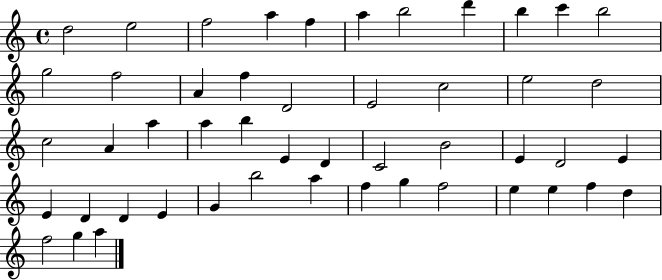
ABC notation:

X:1
T:
M:C
L:1/8
K:C
d4 e4 | f4 a2 f2 | a2 b4 d'2 | b2 c'2 b4 |
g4 f4 | A2 f2 D4 | E4 c4 | e4 d4 |
c4 A2 a2 | a2 b2 E2 D2 | C4 B4 | E2 D4 E2 |
E2 D2 D2 E2 | G2 b4 a2 | f2 g2 f4 | e2 e2 f2 d2 |
f4 g2 a2 |]